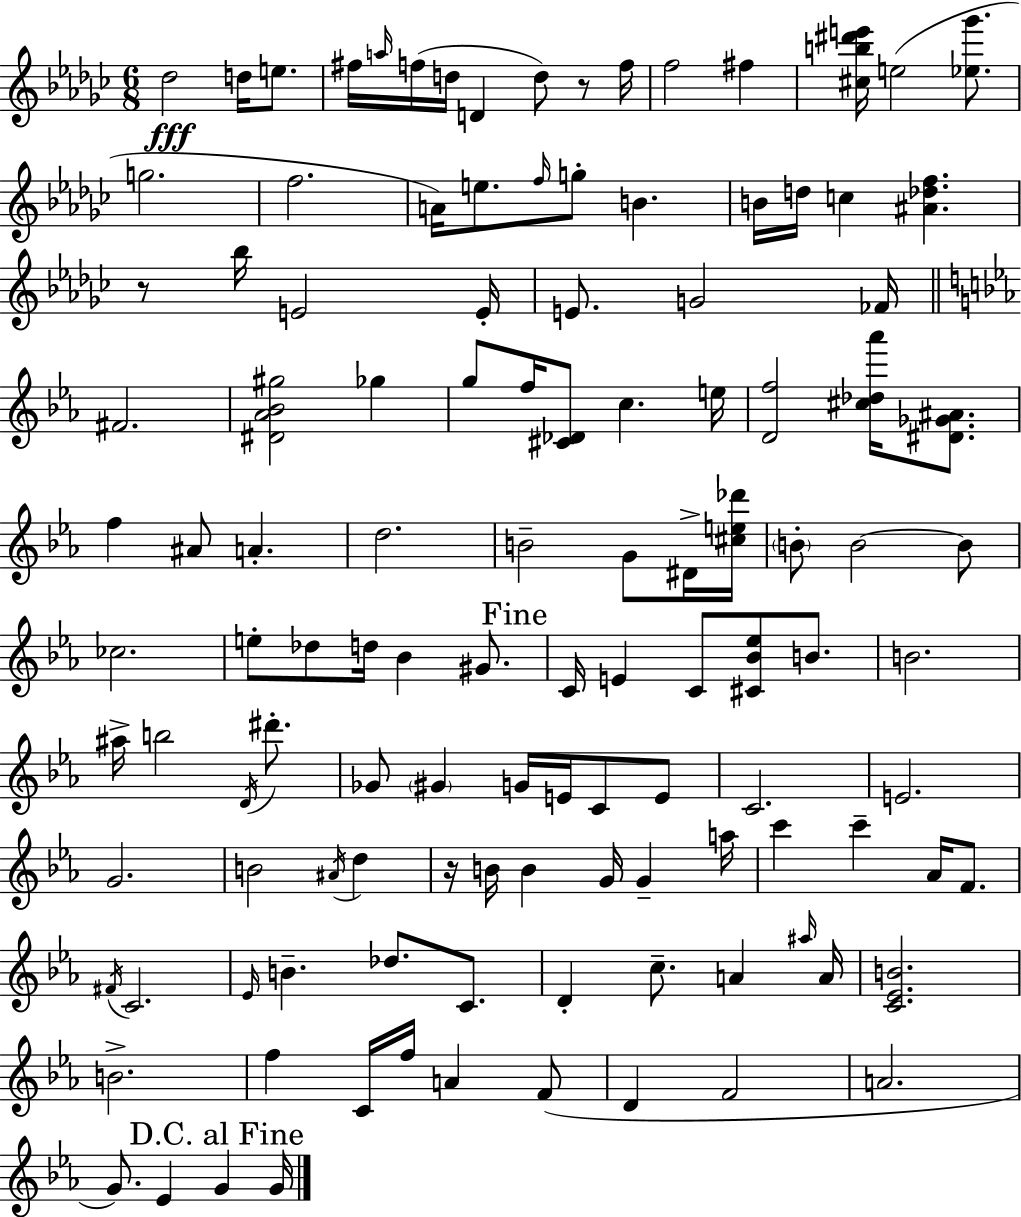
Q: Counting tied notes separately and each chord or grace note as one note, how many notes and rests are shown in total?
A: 119